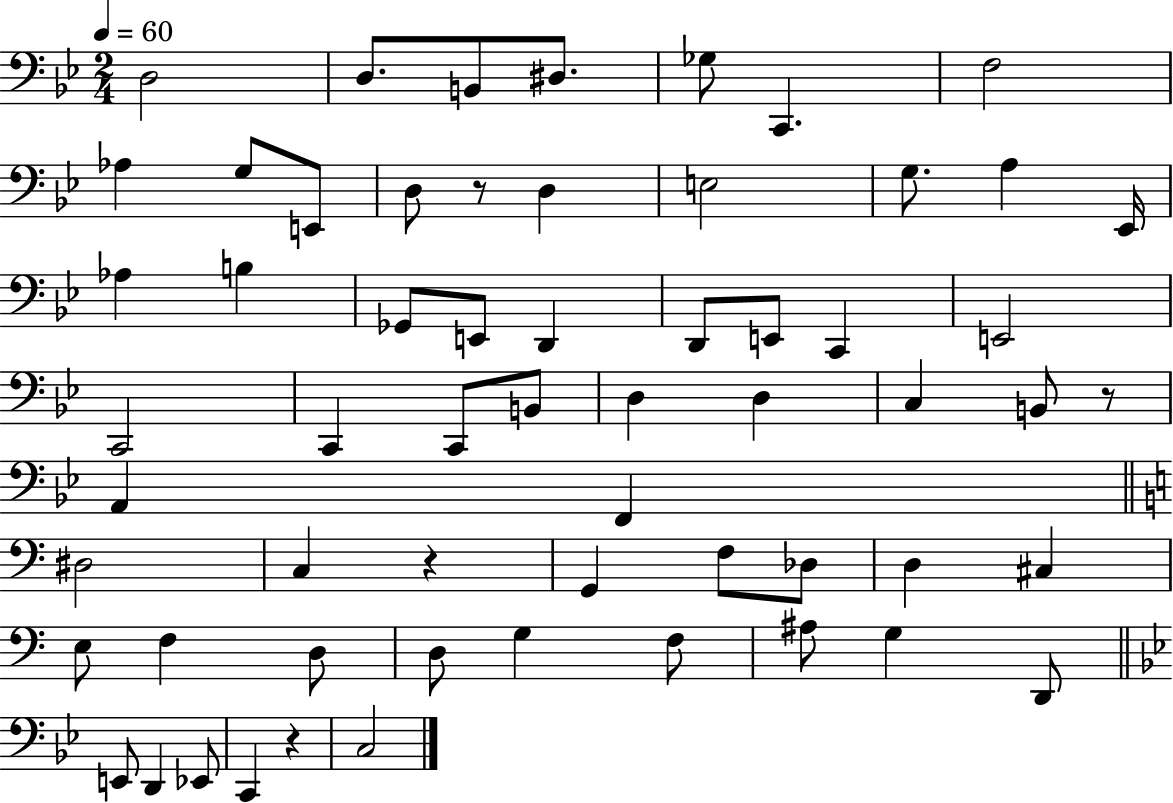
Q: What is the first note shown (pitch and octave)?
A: D3